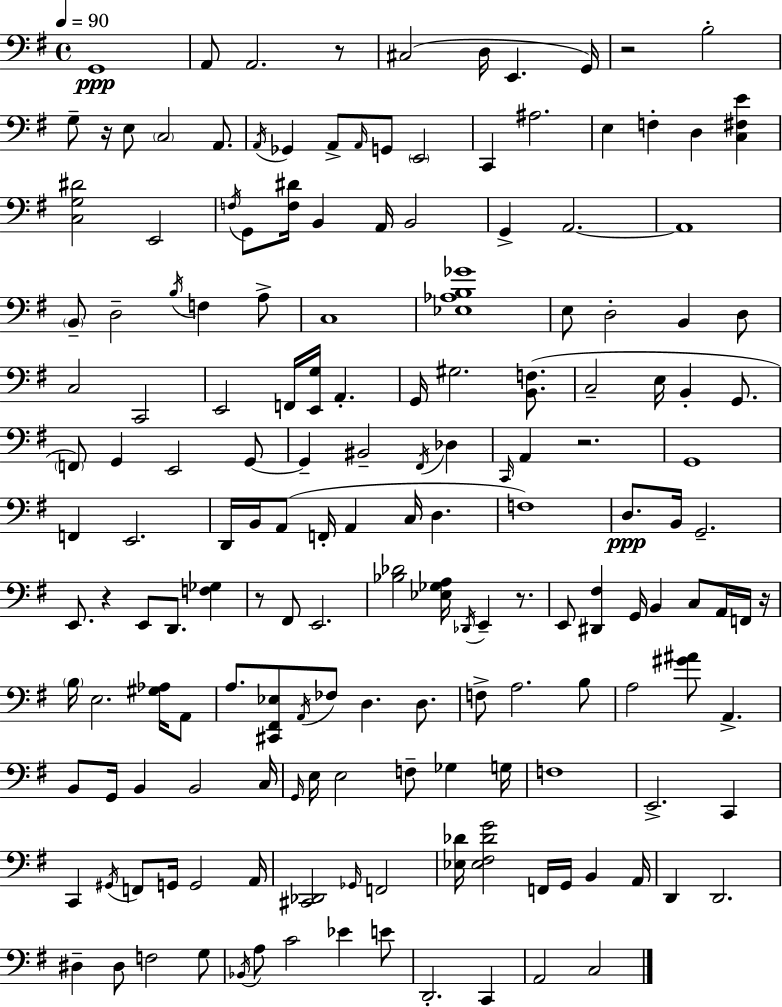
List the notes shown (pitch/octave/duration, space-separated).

G2/w A2/e A2/h. R/e C#3/h D3/s E2/q. G2/s R/h B3/h G3/e R/s E3/e C3/h A2/e. {A2/s} Gb2/q A2/e {A2/s} G2/e E2/h C2/q A#3/h. E3/q F3/q D3/q [C3,F#3,E4]/q [C3,G3,D#4]/h E2/h {F3/s} G2/e [F3,D#4]/s B2/q A2/s B2/h G2/q A2/h. A2/w B2/e D3/h {B3/s} F3/q A3/e C3/w [Eb3,Ab3,B3,Gb4]/w E3/e D3/h B2/q D3/e C3/h C2/h E2/h F2/s [E2,G3]/s A2/q. G2/s G#3/h. [B2,F3]/e. C3/h E3/s B2/q G2/e. F2/e G2/q E2/h G2/e G2/q B#2/h {F#2/s} Db3/q {C2/s} A2/q R/h. G2/w F2/q E2/h. D2/s B2/s A2/e F2/s A2/q C3/s D3/q. F3/w D3/e. B2/s G2/h. E2/e. R/q E2/e D2/e. [F3,Gb3]/q R/e F#2/e E2/h. [Bb3,Db4]/h [Eb3,Gb3,A3]/s {Db2/s} E2/q R/e. E2/e [D#2,F#3]/q G2/s B2/q C3/e A2/s F2/s R/s B3/s E3/h. [G#3,Ab3]/s A2/e A3/e. [C#2,F#2,Eb3]/e {A2/s} Fb3/e D3/q. D3/e. F3/e A3/h. B3/e A3/h [G#4,A#4]/e A2/q. B2/e G2/s B2/q B2/h C3/s {G2/s} E3/s E3/h F3/e Gb3/q G3/s F3/w E2/h. C2/q C2/q {G#2/s} F2/e G2/s G2/h A2/s [C#2,Db2]/h {Gb2/s} F2/h [Eb3,Db4]/s [Eb3,F#3,Db4,G4]/h F2/s G2/s B2/q A2/s D2/q D2/h. D#3/q D#3/e F3/h G3/e {Bb2/s} A3/e C4/h Eb4/q E4/e D2/h. C2/q A2/h C3/h